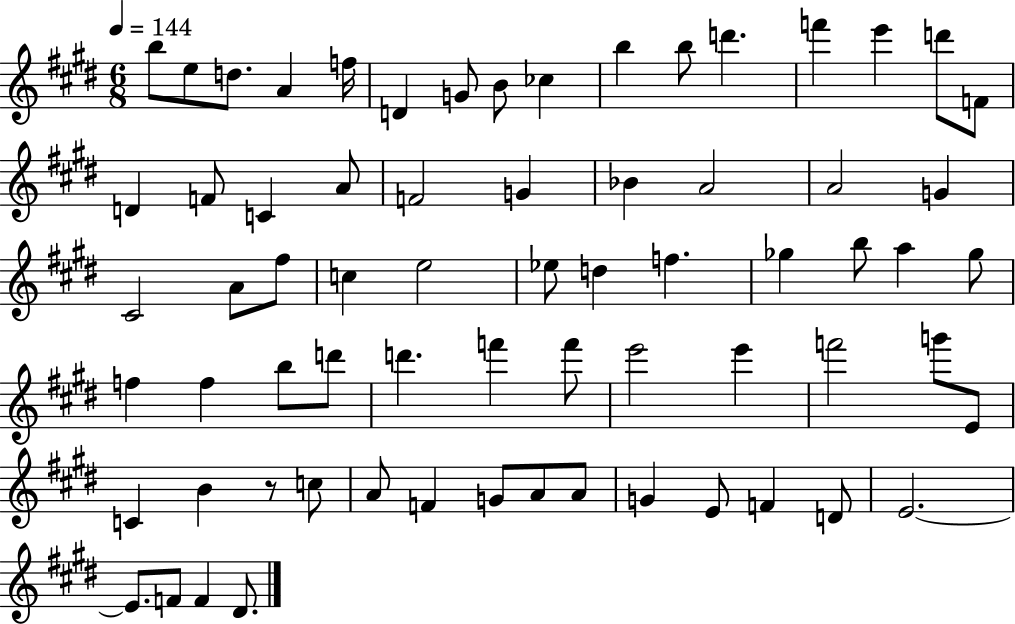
X:1
T:
M:6/8
L:1/8
Q:1/4=144
K:E
b e =d3/2 A2 =f/2 | =D2 =G B _c2 | b2 b =d'3 | =f'2 e'2 =d' =F |
=D2 =F =C2 A | =F4 =G2 | _B2 A4 | A4 =G2 |
C4 A f | =c2 e4 | _e =d2 =f3 | _g2 b a2 _g |
=f2 =f2 b =d' | =d'3 =f'2 =f' | e'4 e'2 | =f'4 =g' E |
=C2 B2 z =c | A =F2 =G A A | =G2 E =F2 =D | E6- |
E3/2 =F =F2 D3/2 |]